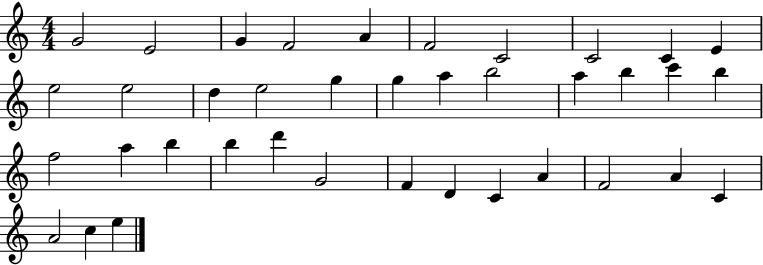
G4/h E4/h G4/q F4/h A4/q F4/h C4/h C4/h C4/q E4/q E5/h E5/h D5/q E5/h G5/q G5/q A5/q B5/h A5/q B5/q C6/q B5/q F5/h A5/q B5/q B5/q D6/q G4/h F4/q D4/q C4/q A4/q F4/h A4/q C4/q A4/h C5/q E5/q